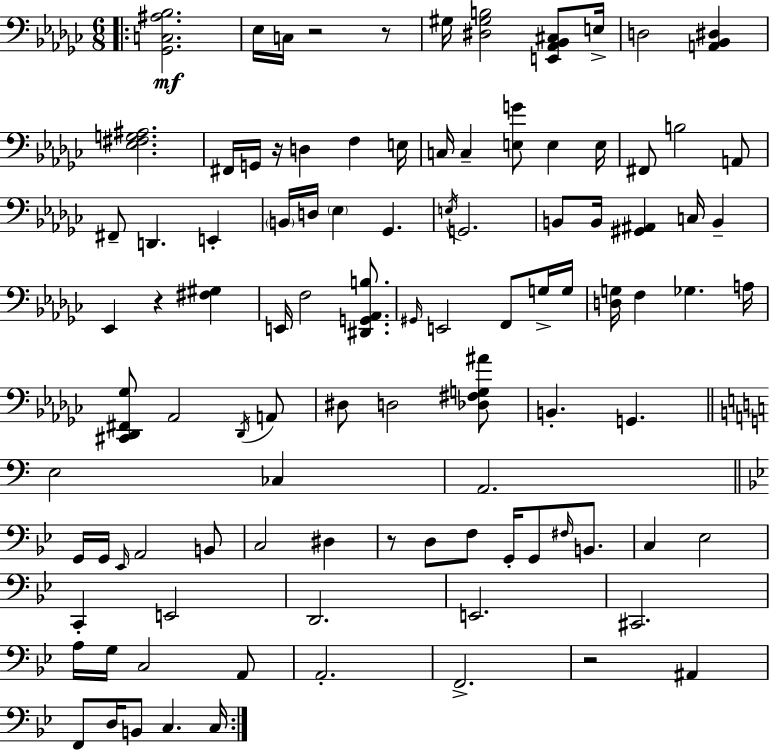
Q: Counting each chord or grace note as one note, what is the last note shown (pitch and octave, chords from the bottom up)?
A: C3